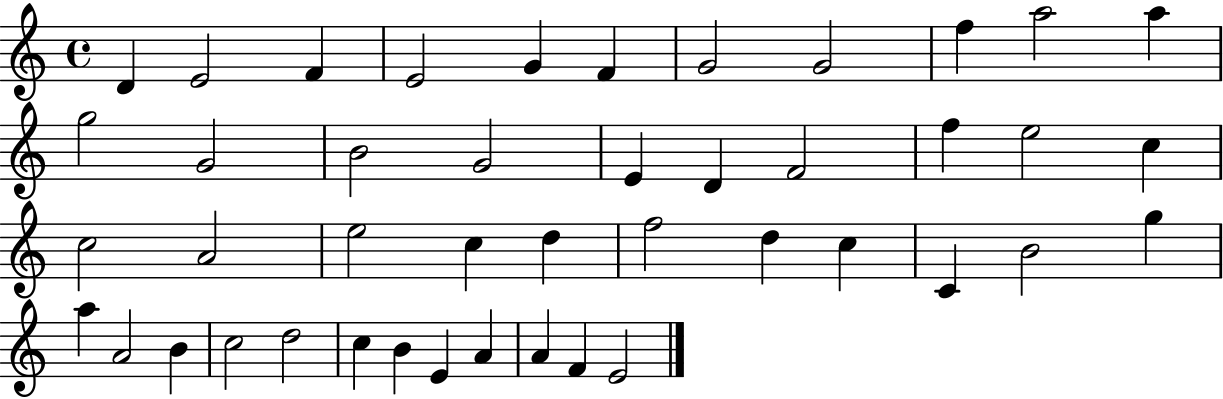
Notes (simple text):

D4/q E4/h F4/q E4/h G4/q F4/q G4/h G4/h F5/q A5/h A5/q G5/h G4/h B4/h G4/h E4/q D4/q F4/h F5/q E5/h C5/q C5/h A4/h E5/h C5/q D5/q F5/h D5/q C5/q C4/q B4/h G5/q A5/q A4/h B4/q C5/h D5/h C5/q B4/q E4/q A4/q A4/q F4/q E4/h